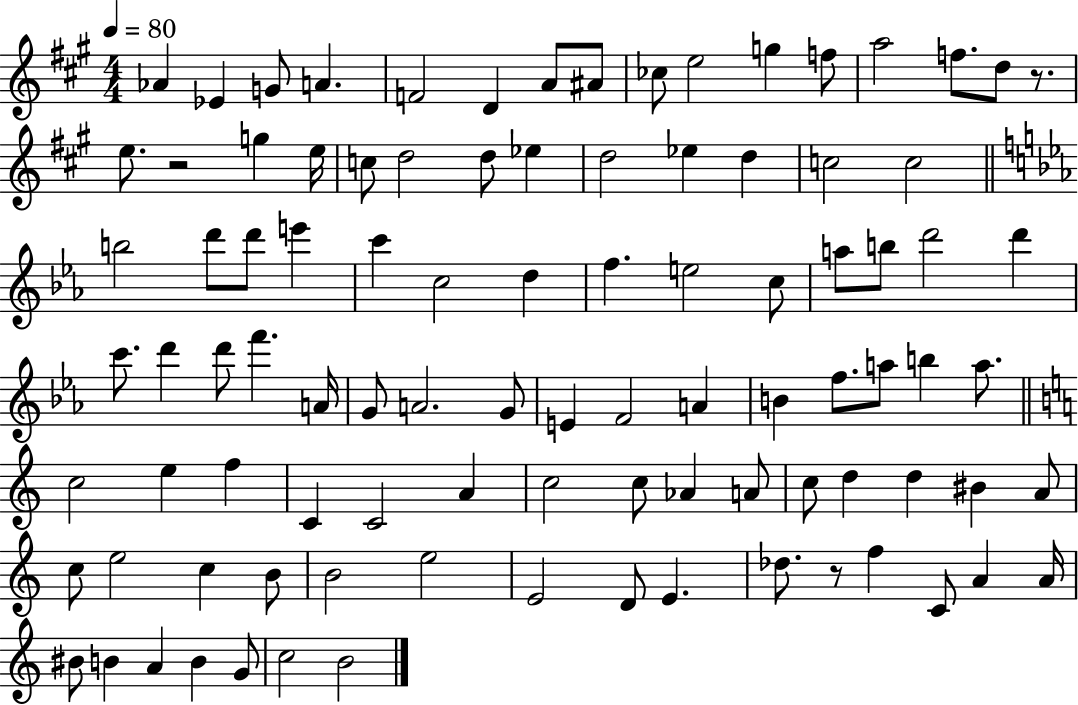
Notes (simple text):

Ab4/q Eb4/q G4/e A4/q. F4/h D4/q A4/e A#4/e Cb5/e E5/h G5/q F5/e A5/h F5/e. D5/e R/e. E5/e. R/h G5/q E5/s C5/e D5/h D5/e Eb5/q D5/h Eb5/q D5/q C5/h C5/h B5/h D6/e D6/e E6/q C6/q C5/h D5/q F5/q. E5/h C5/e A5/e B5/e D6/h D6/q C6/e. D6/q D6/e F6/q. A4/s G4/e A4/h. G4/e E4/q F4/h A4/q B4/q F5/e. A5/e B5/q A5/e. C5/h E5/q F5/q C4/q C4/h A4/q C5/h C5/e Ab4/q A4/e C5/e D5/q D5/q B#4/q A4/e C5/e E5/h C5/q B4/e B4/h E5/h E4/h D4/e E4/q. Db5/e. R/e F5/q C4/e A4/q A4/s B#4/e B4/q A4/q B4/q G4/e C5/h B4/h